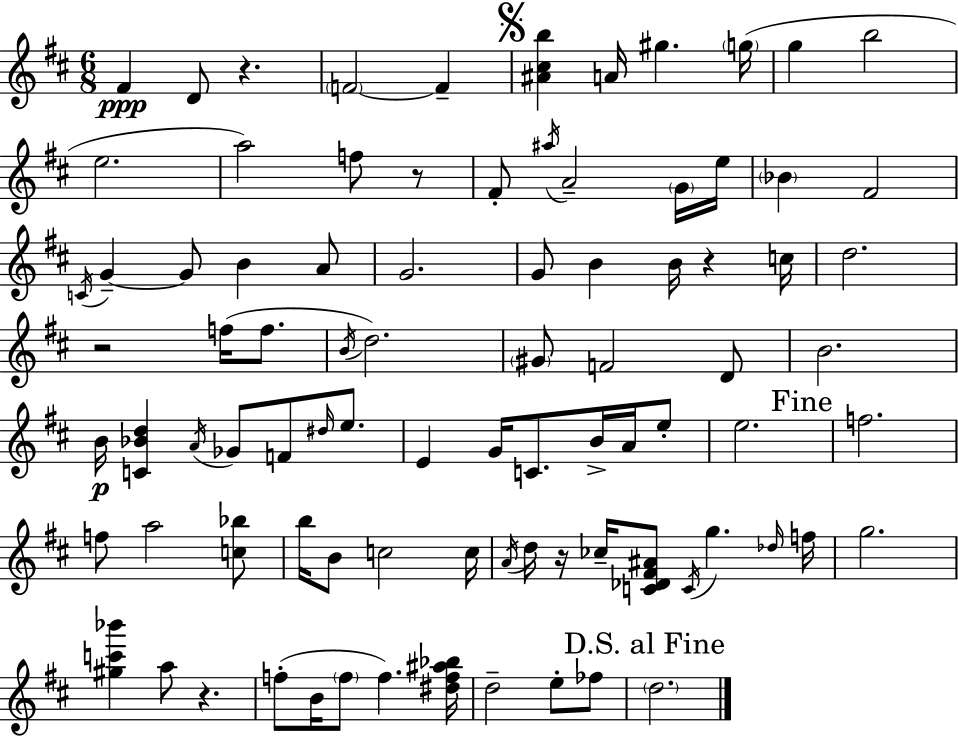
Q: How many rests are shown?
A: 6